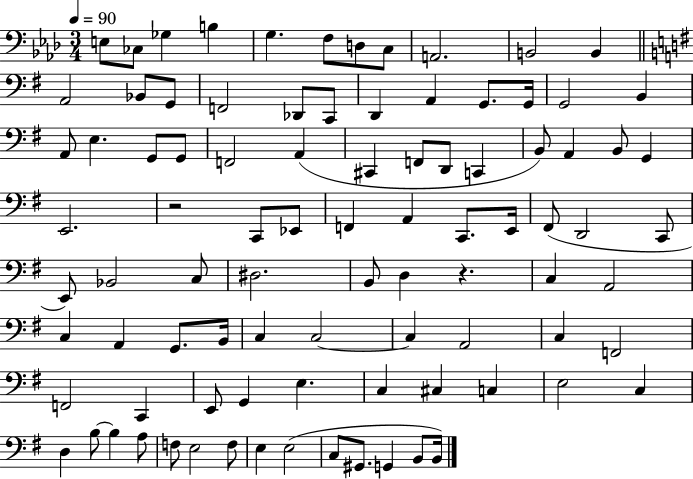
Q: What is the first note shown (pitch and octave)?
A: E3